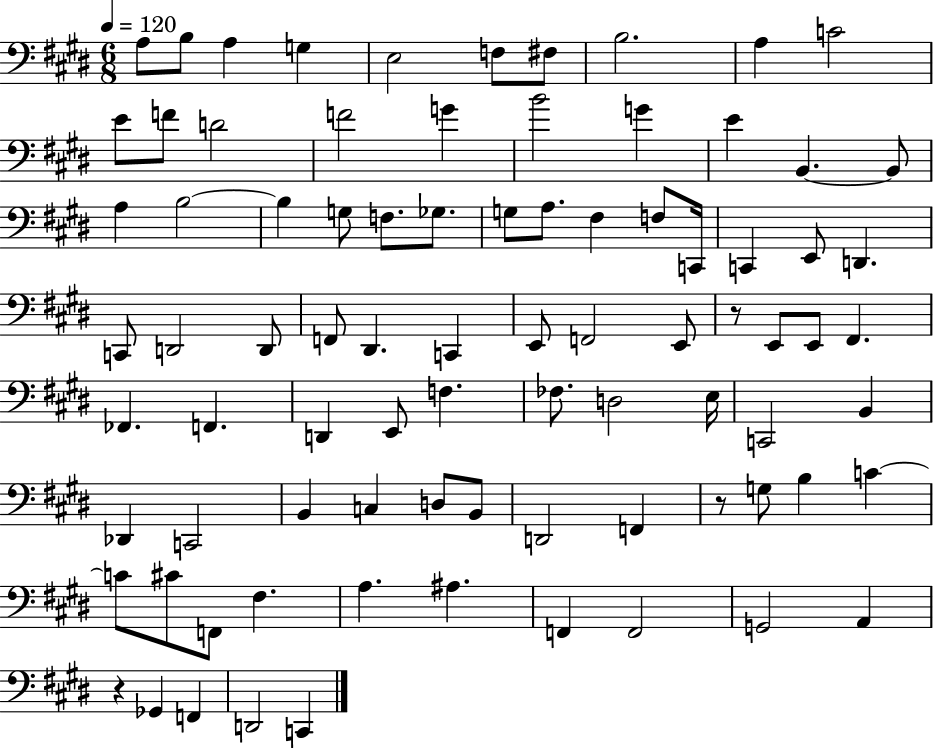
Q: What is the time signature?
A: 6/8